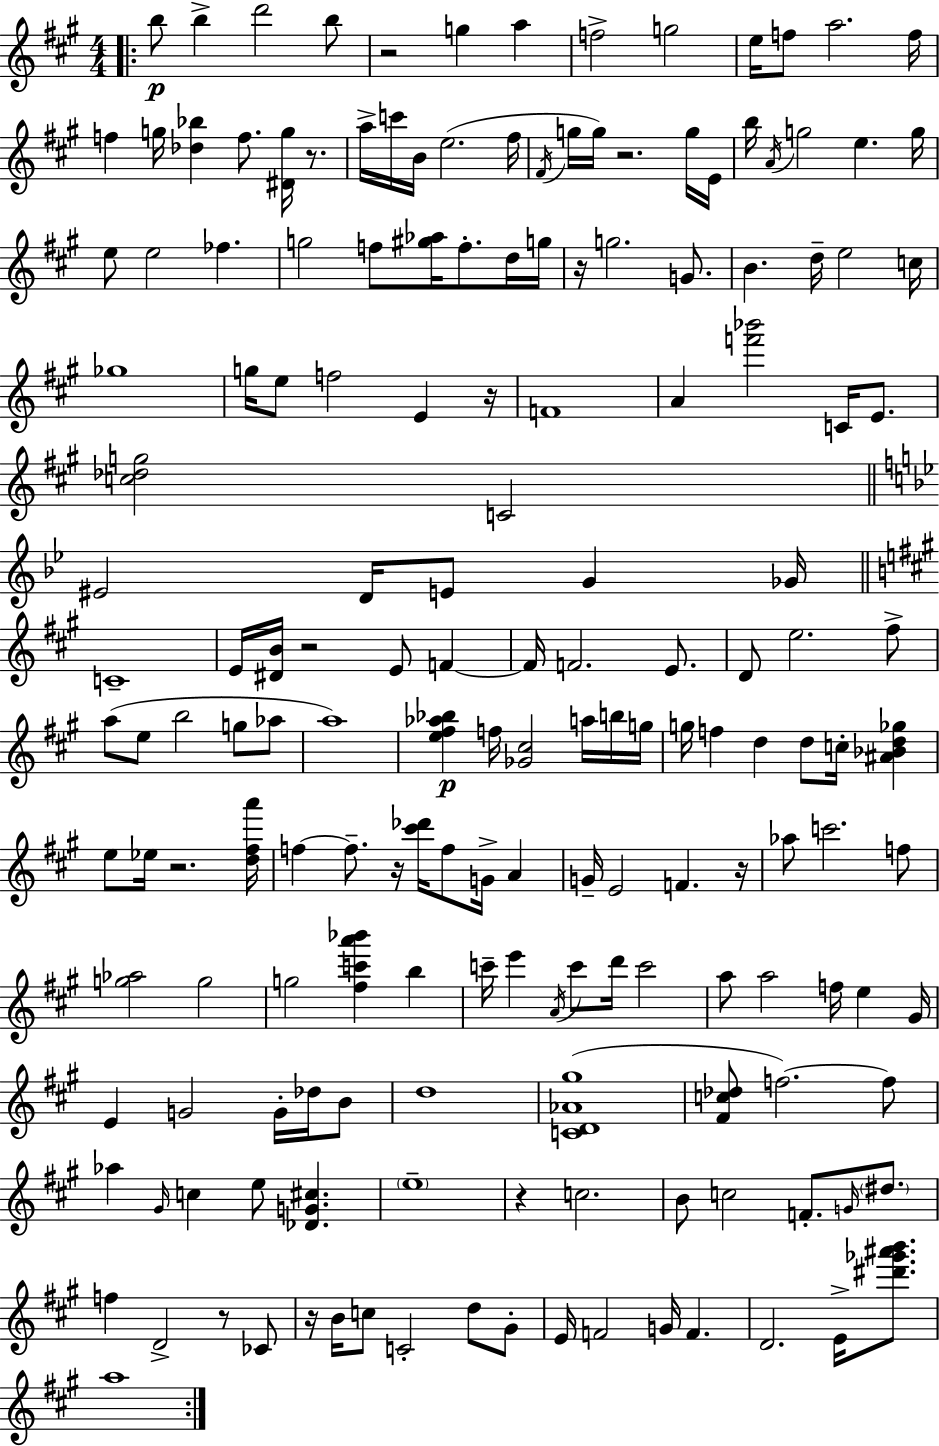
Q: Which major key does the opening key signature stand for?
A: A major